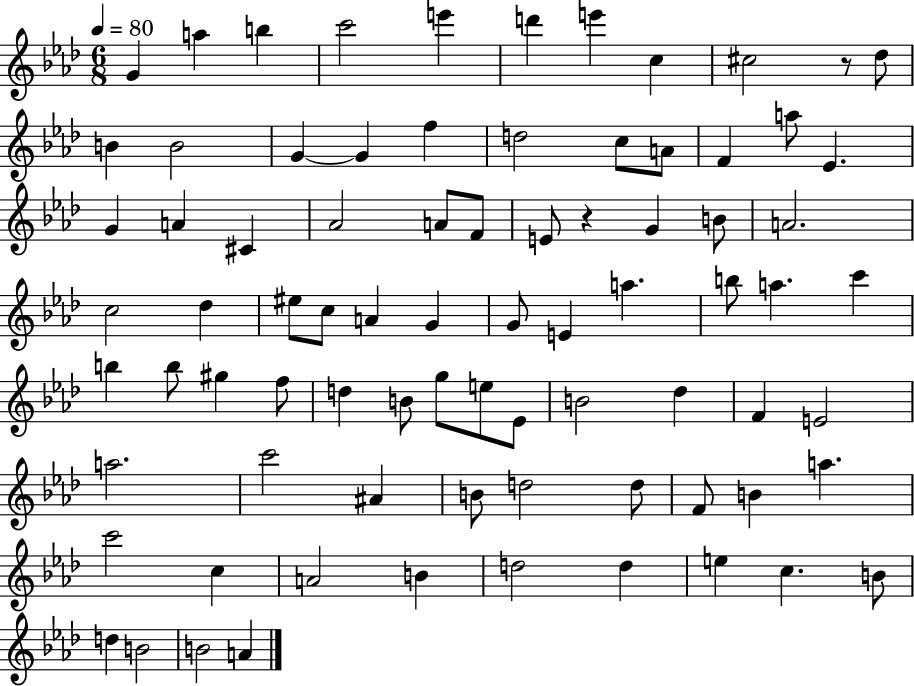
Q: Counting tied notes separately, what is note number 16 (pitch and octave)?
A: D5